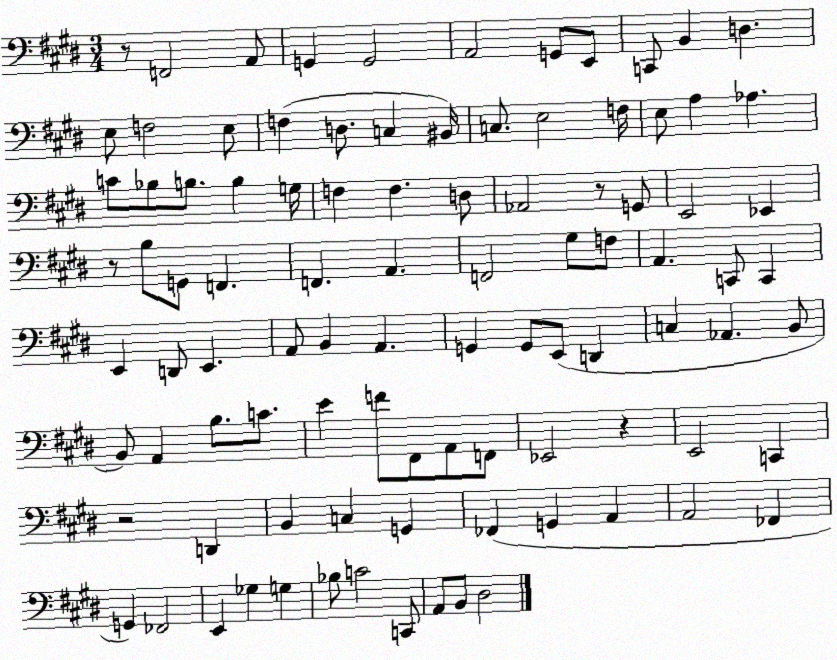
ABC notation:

X:1
T:
M:3/4
L:1/8
K:E clef=bass
z =F,,4 A,, | =G,,2 =G,,4 | A,,4 =G,, E,, | =C,, B,,2 =D,3 |
E, =F,4 E, | (=F,2 =D,3/2 =C,2 ^B,,/2) | =C,3/2 E,4 =F,/2 | E, A,2 _A,3 |
=C _B, =B,3/2 =B,2 =G,/2 | =F,2 =F,3 =D, | _A,,4 z =G,, | E,,4 _E,,2 |
z B, =G,, =F,,3 | =F,,3 A,,3 | =F,,4 G, =F, | A,,3 =C,, =C,,2 |
E,,2 =D,, E,,3 | A,, B,,2 A,,3 | =G,,2 =G,, (E,, =D,,2 | =C,2 _A,,3 B,, |
B,,) A,,2 B,3/2 =C3/2 | E2 =F ^F,, A,, =F,, | _E,,4 z2 | E,,4 =C,,2 |
z4 =D,,2 | B,,2 =C,2 =G,,2 | (_F,,2 =G,,2 A,,2 | A,,4 _F,,2 |
=G,,2) _F,,4 | E,,2 _G,2 =G,2 | _B, =C4 =C,, | A,, B,, D,4 |]